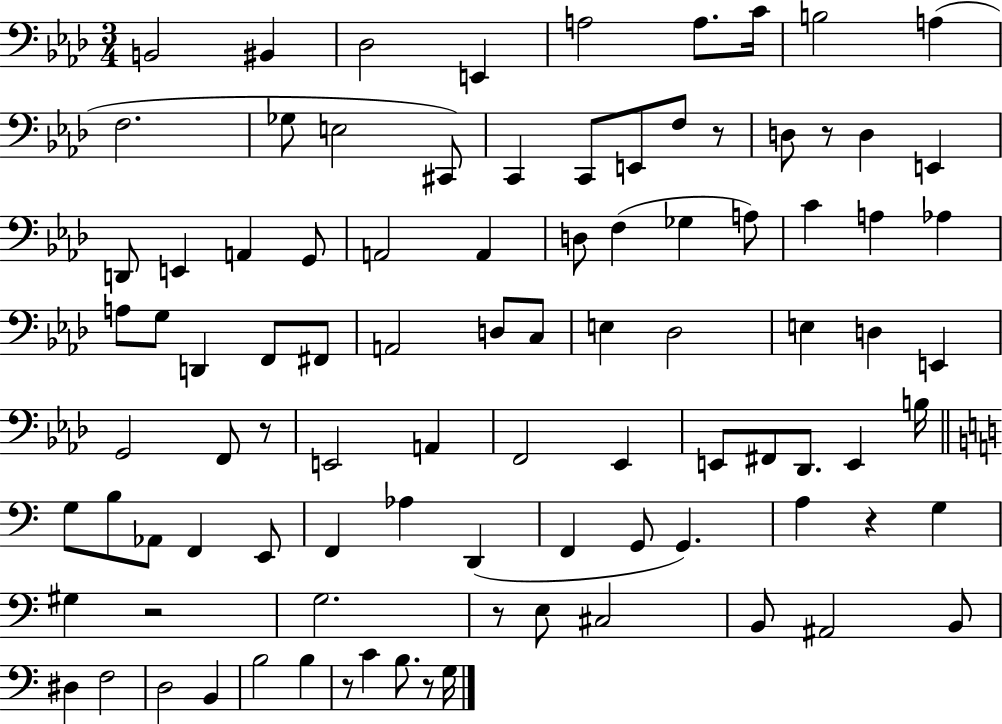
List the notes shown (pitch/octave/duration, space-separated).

B2/h B#2/q Db3/h E2/q A3/h A3/e. C4/s B3/h A3/q F3/h. Gb3/e E3/h C#2/e C2/q C2/e E2/e F3/e R/e D3/e R/e D3/q E2/q D2/e E2/q A2/q G2/e A2/h A2/q D3/e F3/q Gb3/q A3/e C4/q A3/q Ab3/q A3/e G3/e D2/q F2/e F#2/e A2/h D3/e C3/e E3/q Db3/h E3/q D3/q E2/q G2/h F2/e R/e E2/h A2/q F2/h Eb2/q E2/e F#2/e Db2/e. E2/q B3/s G3/e B3/e Ab2/e F2/q E2/e F2/q Ab3/q D2/q F2/q G2/e G2/q. A3/q R/q G3/q G#3/q R/h G3/h. R/e E3/e C#3/h B2/e A#2/h B2/e D#3/q F3/h D3/h B2/q B3/h B3/q R/e C4/q B3/e. R/e G3/s